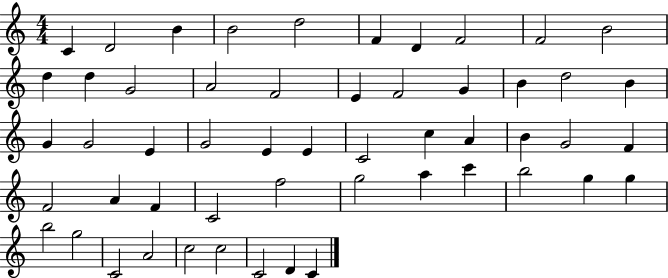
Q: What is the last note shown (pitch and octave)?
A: C4